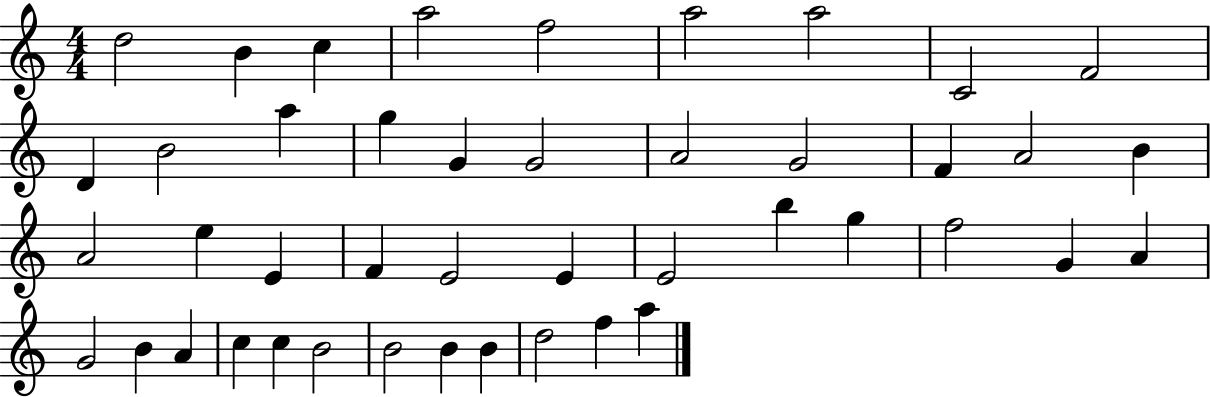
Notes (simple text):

D5/h B4/q C5/q A5/h F5/h A5/h A5/h C4/h F4/h D4/q B4/h A5/q G5/q G4/q G4/h A4/h G4/h F4/q A4/h B4/q A4/h E5/q E4/q F4/q E4/h E4/q E4/h B5/q G5/q F5/h G4/q A4/q G4/h B4/q A4/q C5/q C5/q B4/h B4/h B4/q B4/q D5/h F5/q A5/q